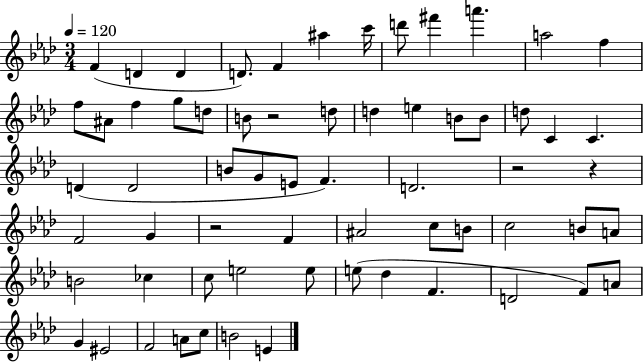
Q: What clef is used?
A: treble